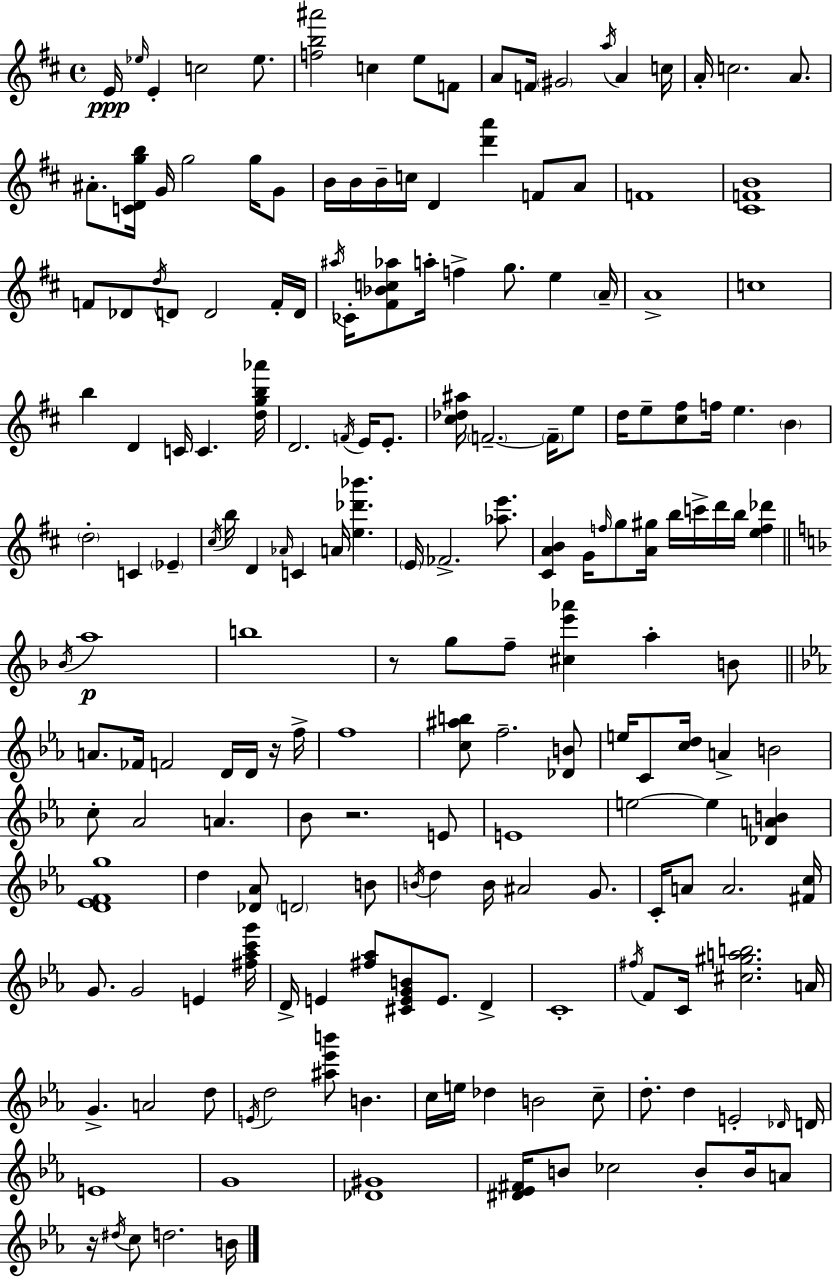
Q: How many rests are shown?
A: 4